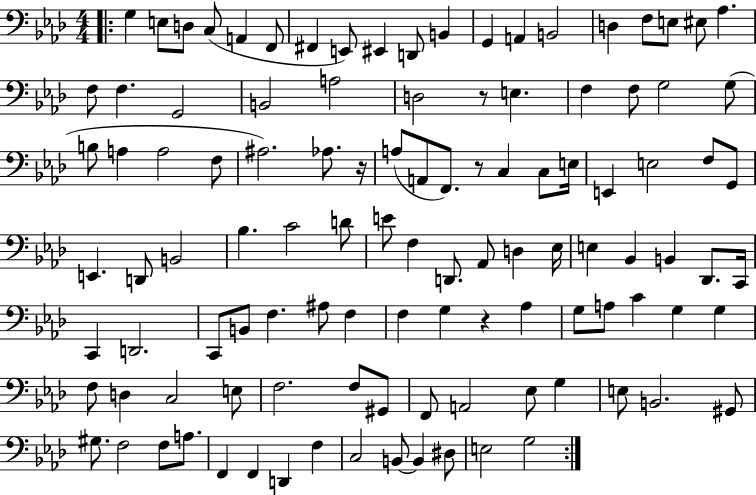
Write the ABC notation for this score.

X:1
T:
M:4/4
L:1/8
K:Ab clef=bass
|: G,2 =E, =D, (C, =A,,2 F,, | ^F,,2 =E,,) ^E,,2 =D,, =B,,2 | G,,2 =A,,2 =B,,4 | =D,2 F, =E, ^E, A,3 |
F, F,3 G,,4 | =B,,4 =A,4 | =D,4 z =E,3 | F,2 F, G,4 (G, |
=B, =A,2 =A,4 F, | ^A,6) _A,3/2 z/2 | (=A, =A,, F,,3/2) z C,2 C, =E,/2 | =E,,2 =E,4 F, G,, |
=E,,3 =D,, =B,,4 | B,3 C4 =D | =E F,2 =D,,3/2 A,, =D,2 _E,/2 | =E,2 B,,2 =B,,2 D,,3/2 C,,/2 |
C,,2 =D,,6 | C,, =B,, F,3 ^A, F,2 | F,2 G,2 z2 A,2 | G, =A, C2 G,2 G,2 |
F, =D,2 C,4 =E, | F,6 F, ^G,, | F,, =A,,4 E, G,2 | =E, =B,,6 ^G,, |
^G,3/2 F,4 F, =A,3/2 | F,,2 F,,2 =D,,2 F,2 | C,4 =B,,- =B,,2 ^D, | =E,4 G,4 :|